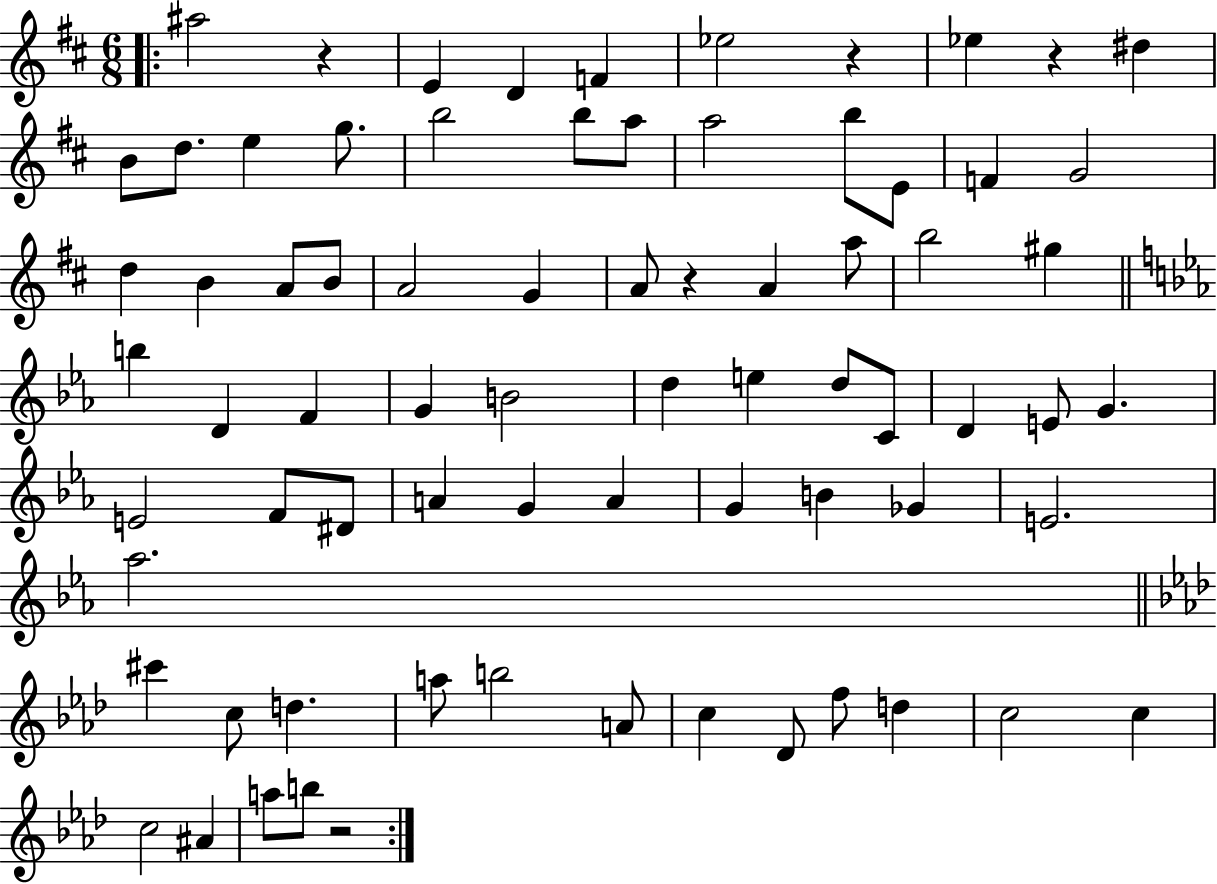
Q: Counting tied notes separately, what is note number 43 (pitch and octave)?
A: E4